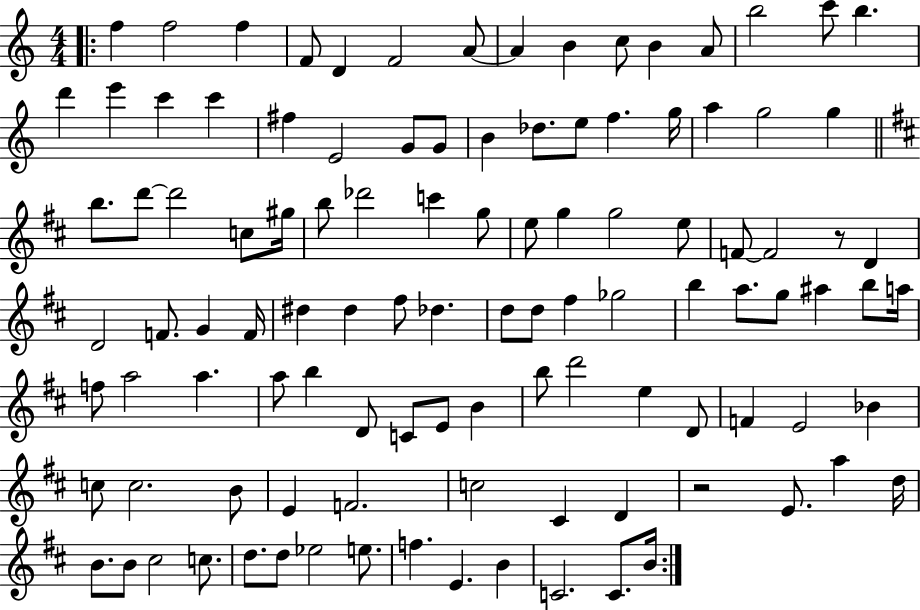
F5/q F5/h F5/q F4/e D4/q F4/h A4/e A4/q B4/q C5/e B4/q A4/e B5/h C6/e B5/q. D6/q E6/q C6/q C6/q F#5/q E4/h G4/e G4/e B4/q Db5/e. E5/e F5/q. G5/s A5/q G5/h G5/q B5/e. D6/e D6/h C5/e G#5/s B5/e Db6/h C6/q G5/e E5/e G5/q G5/h E5/e F4/e F4/h R/e D4/q D4/h F4/e. G4/q F4/s D#5/q D#5/q F#5/e Db5/q. D5/e D5/e F#5/q Gb5/h B5/q A5/e. G5/e A#5/q B5/e A5/s F5/e A5/h A5/q. A5/e B5/q D4/e C4/e E4/e B4/q B5/e D6/h E5/q D4/e F4/q E4/h Bb4/q C5/e C5/h. B4/e E4/q F4/h. C5/h C#4/q D4/q R/h E4/e. A5/q D5/s B4/e. B4/e C#5/h C5/e. D5/e. D5/e Eb5/h E5/e. F5/q. E4/q. B4/q C4/h. C4/e. B4/s